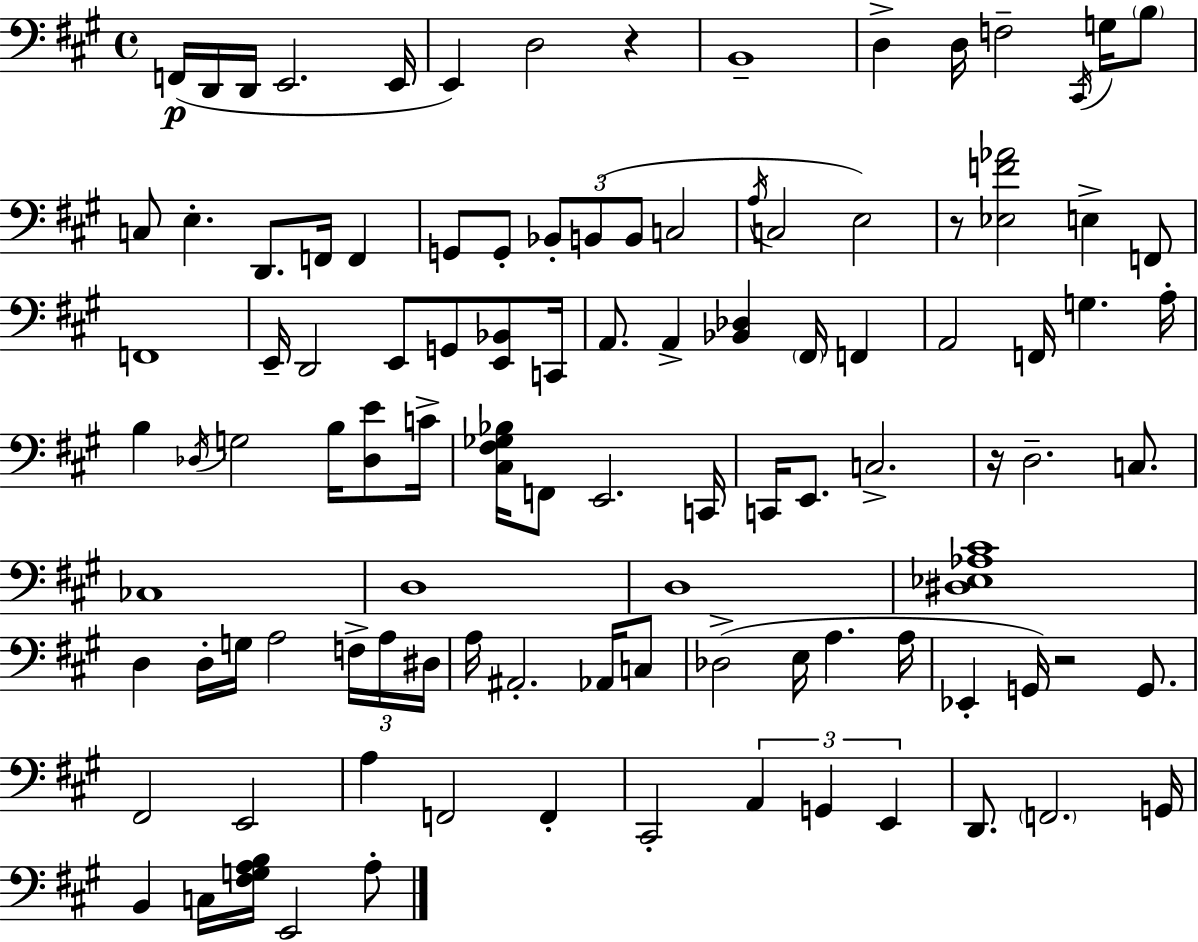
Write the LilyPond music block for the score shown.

{
  \clef bass
  \time 4/4
  \defaultTimeSignature
  \key a \major
  f,16(\p d,16 d,16 e,2. e,16 | e,4) d2 r4 | b,1-- | d4-> d16 f2-- \acciaccatura { cis,16 } g16 \parenthesize b8 | \break c8 e4.-. d,8. f,16 f,4 | g,8 g,8-. \tuplet 3/2 { bes,8-. b,8( b,8 } c2 | \acciaccatura { a16 } c2 e2) | r8 <ees f' aes'>2 e4-> f,8 | \break f,1 | e,16-- d,2 e,8 g,8 <e, bes,>8 c,16 | a,8. a,4-> <bes, des>4 \parenthesize fis,16 f,4 | a,2 f,16 g4. a16-. | \break b4 \acciaccatura { des16 } g2 b16 <des e'>8 c'16-> | <cis fis ges bes>16 f,8 e,2. c,16 | c,16 e,8. c2.-> | r16 d2.-- c8. | \break ces1 | d1 | d1 | <dis ees aes cis'>1 | \break d4 d16-. g16 a2 \tuplet 3/2 { f16-> a16 dis16 } | a16 ais,2.-. aes,16 c8 | des2->( e16 a4. a16 | ees,4-. g,16) r2 g,8. | \break fis,2 e,2 | a4 f,2 f,4-. | cis,2-. \tuplet 3/2 { a,4 g,4 e,4 } | d,8. \parenthesize f,2. g,16 | \break b,4 c16 <fis g a b>16 e,2 a8-. | \bar "|."
}